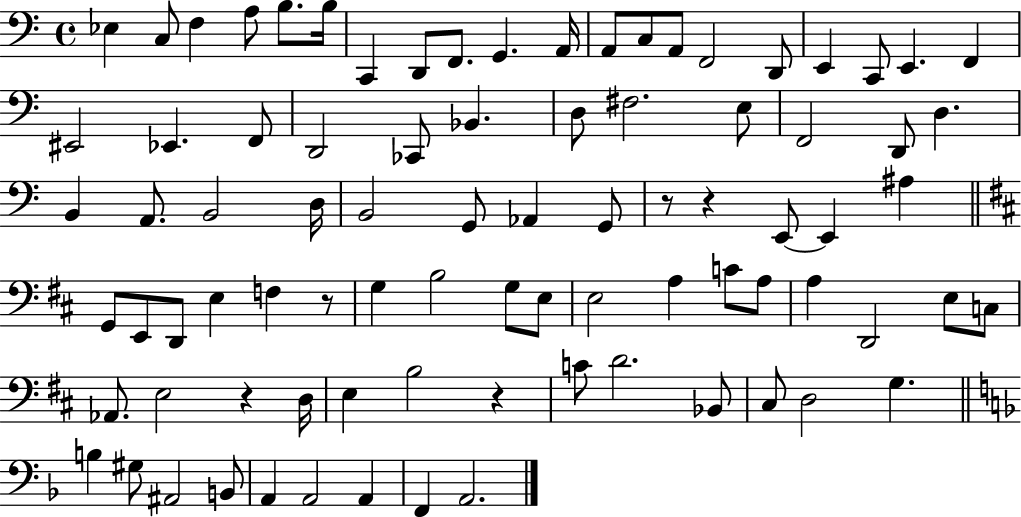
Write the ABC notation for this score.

X:1
T:
M:C
L:1/8
K:C clef=bass
_E,2 C, F,2 A, B,3/2 B,/2 | C,,2 D,, F,,3/2 G,,3 A,,/2 | A,, C, A,, F,,4 D,, | E,,2 C,, E,,3 F,,2 |
^E,,4 _E,,3 F,, | D,,4 _C,, _B,,3 | D, ^F,6 E, | F,,4 D,, D,3 |
B,,2 A,,3/2 B,,4 D,/2 | B,,4 G,, _A,,2 G,, | z z2 E,,- E,,2 ^A,2 ||
K:D clef=bass
G,, E,, D,, E,2 =F,2 z | G,2 B,4 G, E, | E,4 A,2 =C A, | A,2 D,,4 E, =C, |
_A,,3/2 E,4 z2 D,/2 | E,2 B,4 z2 | =C D6 _B,, | C, D,4 G,3 ||
K:F clef=bass
=B,2 ^G, ^A,,4 =B,, | A,,2 A,,4 A,,2 | F,,2 A,,6 |]